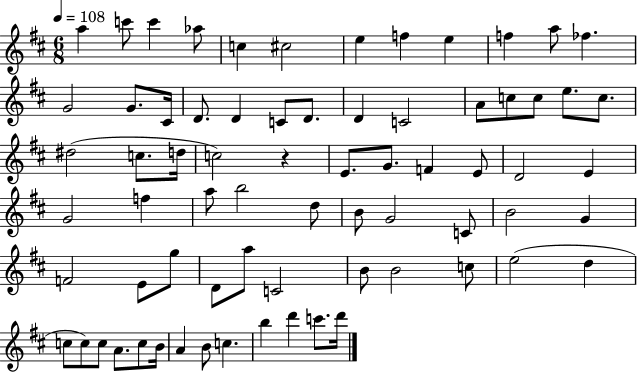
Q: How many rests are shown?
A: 1